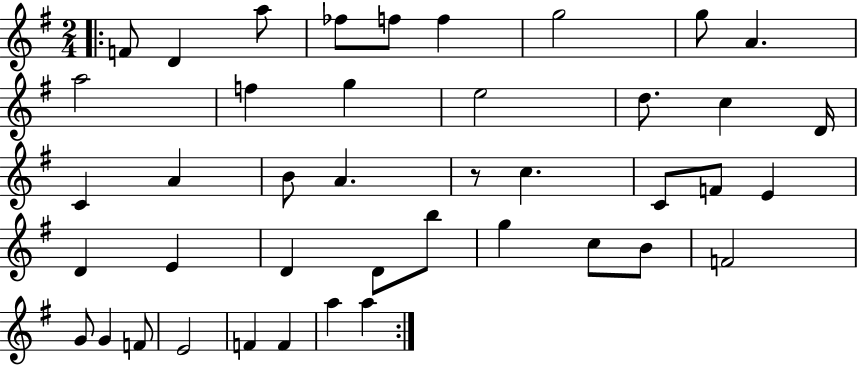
F4/e D4/q A5/e Fb5/e F5/e F5/q G5/h G5/e A4/q. A5/h F5/q G5/q E5/h D5/e. C5/q D4/s C4/q A4/q B4/e A4/q. R/e C5/q. C4/e F4/e E4/q D4/q E4/q D4/q D4/e B5/e G5/q C5/e B4/e F4/h G4/e G4/q F4/e E4/h F4/q F4/q A5/q A5/q